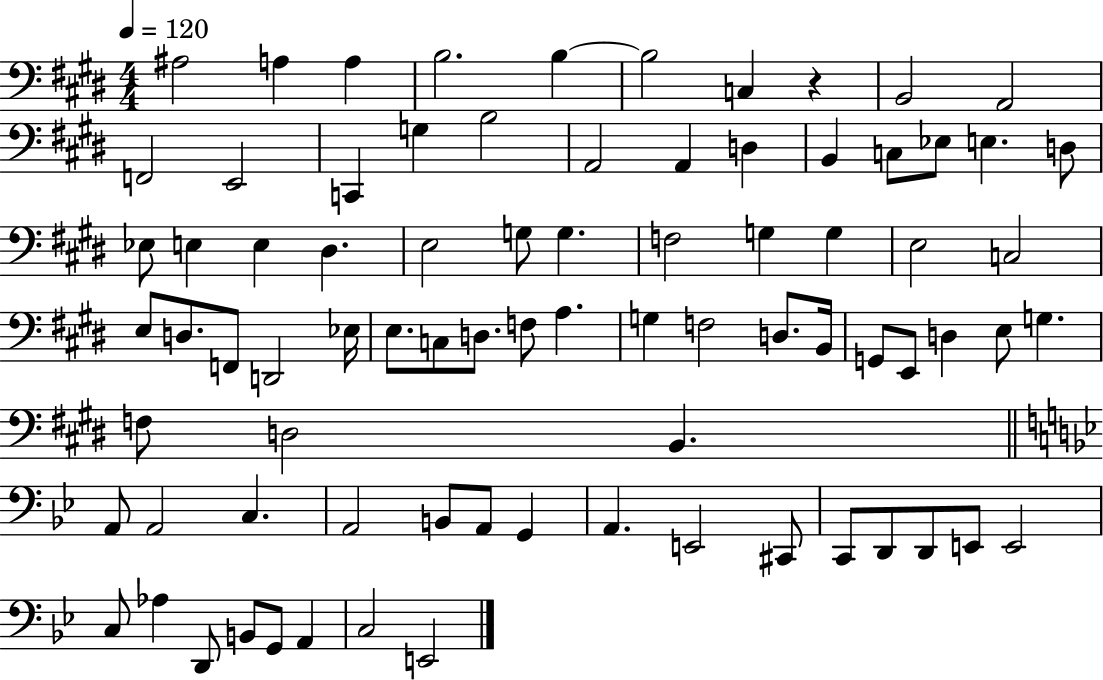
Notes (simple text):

A#3/h A3/q A3/q B3/h. B3/q B3/h C3/q R/q B2/h A2/h F2/h E2/h C2/q G3/q B3/h A2/h A2/q D3/q B2/q C3/e Eb3/e E3/q. D3/e Eb3/e E3/q E3/q D#3/q. E3/h G3/e G3/q. F3/h G3/q G3/q E3/h C3/h E3/e D3/e. F2/e D2/h Eb3/s E3/e. C3/e D3/e. F3/e A3/q. G3/q F3/h D3/e. B2/s G2/e E2/e D3/q E3/e G3/q. F3/e D3/h B2/q. A2/e A2/h C3/q. A2/h B2/e A2/e G2/q A2/q. E2/h C#2/e C2/e D2/e D2/e E2/e E2/h C3/e Ab3/q D2/e B2/e G2/e A2/q C3/h E2/h